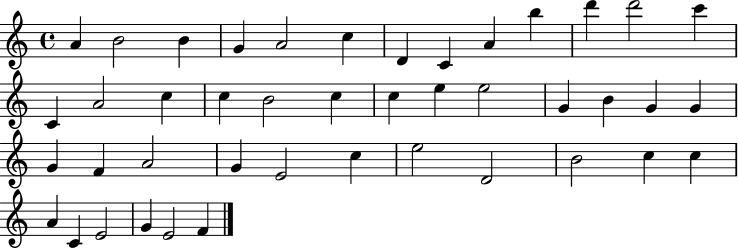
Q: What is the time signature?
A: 4/4